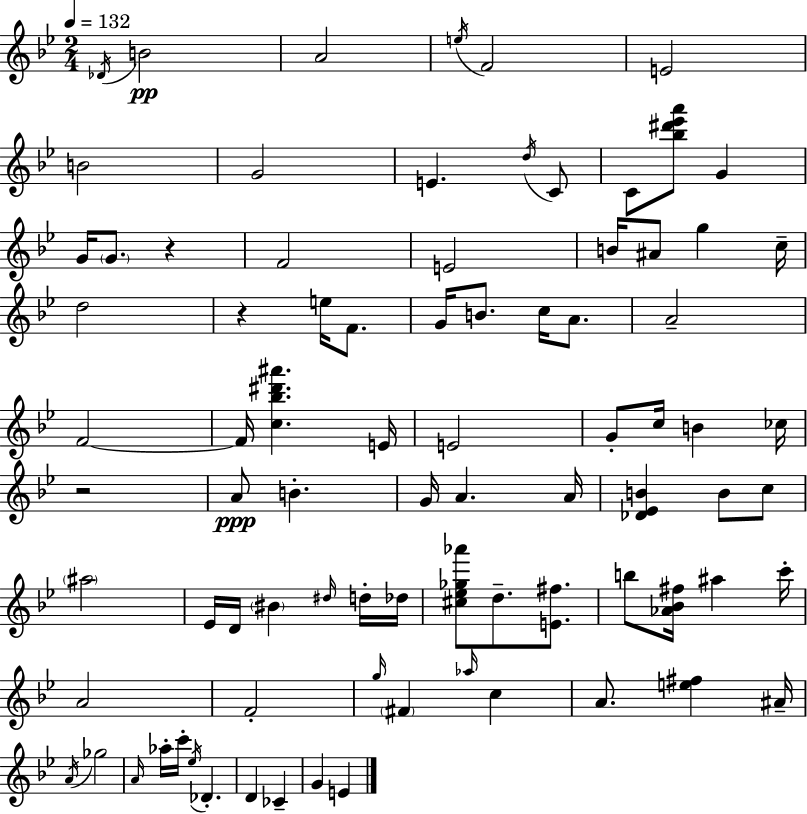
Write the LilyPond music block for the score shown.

{
  \clef treble
  \numericTimeSignature
  \time 2/4
  \key bes \major
  \tempo 4 = 132
  \acciaccatura { des'16 }\pp b'2 | a'2 | \acciaccatura { e''16 } f'2 | e'2 | \break b'2 | g'2 | e'4. \acciaccatura { d''16 } c'8 | c'8 <bes'' dis''' ees''' a'''>8 g'4 | \break g'16 \parenthesize g'8. r4 | f'2 | e'2 | b'16 ais'8 g''4 c''16-- | \break d''2 | r4 e''16 f'8. | g'16 b'8. c''16 a'8. | a'2-- | \break f'2~ | f'16 <c'' bes'' dis''' ais'''>4. e'16 | e'2 | g'8-. c''16 b'4 ces''16 | \break r2 | a'8\ppp b'4.-. | g'16 a'4. a'16 | <des' ees' b'>4 b'8 c''8 | \break \parenthesize ais''2 | ees'16 d'16 \parenthesize bis'4 \grace { dis''16 } d''16-. des''16 | <cis'' ees'' ges'' aes'''>8 d''8.-- <e' fis''>8. | b''8 <aes' bes' fis''>16 ais''4 c'''16-. | \break a'2 | f'2-. | \grace { g''16 } \parenthesize fis'4 \grace { aes''16 } c''4 | a'8. <e'' fis''>4 ais'16-- | \break \acciaccatura { a'16 } ges''2 | \grace { a'16 } aes''16-. c'''16-. \acciaccatura { ees''16 } des'4.-. | d'4 ces'4-- | g'4 e'4 | \break \bar "|."
}